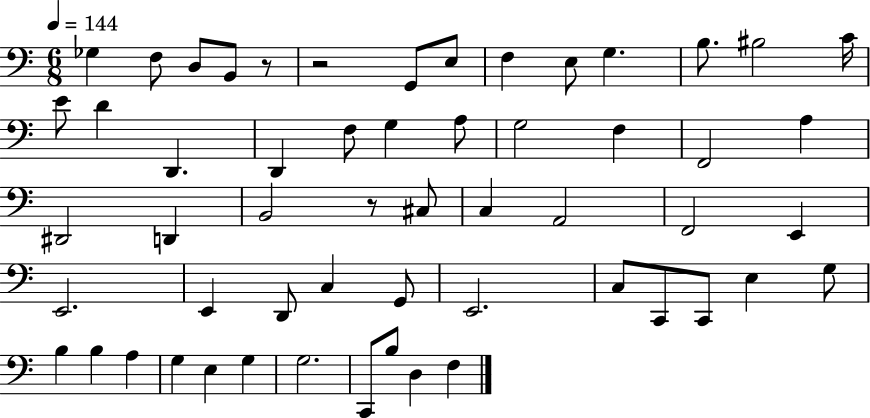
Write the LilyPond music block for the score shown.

{
  \clef bass
  \numericTimeSignature
  \time 6/8
  \key c \major
  \tempo 4 = 144
  ges4 f8 d8 b,8 r8 | r2 g,8 e8 | f4 e8 g4. | b8. bis2 c'16 | \break e'8 d'4 d,4. | d,4 f8 g4 a8 | g2 f4 | f,2 a4 | \break dis,2 d,4 | b,2 r8 cis8 | c4 a,2 | f,2 e,4 | \break e,2. | e,4 d,8 c4 g,8 | e,2. | c8 c,8 c,8 e4 g8 | \break b4 b4 a4 | g4 e4 g4 | g2. | c,8 b8 d4 f4 | \break \bar "|."
}